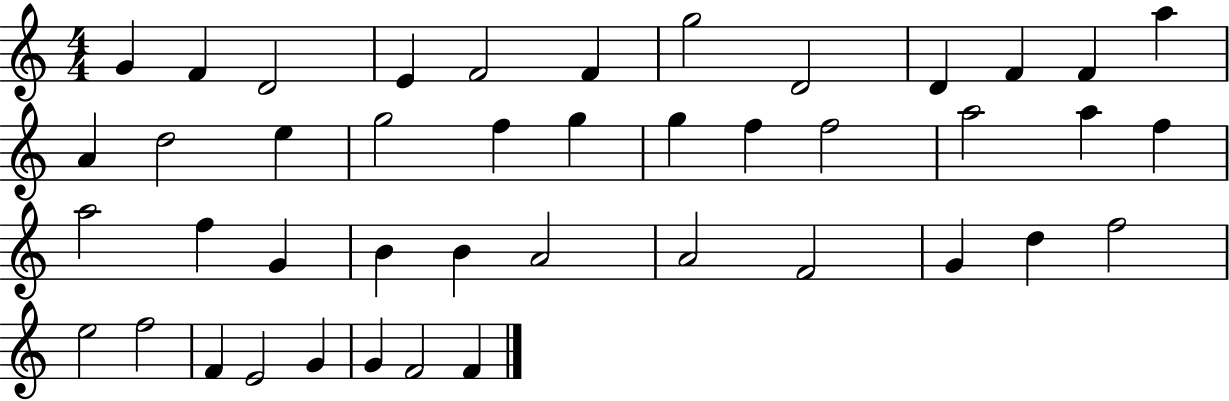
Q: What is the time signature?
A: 4/4